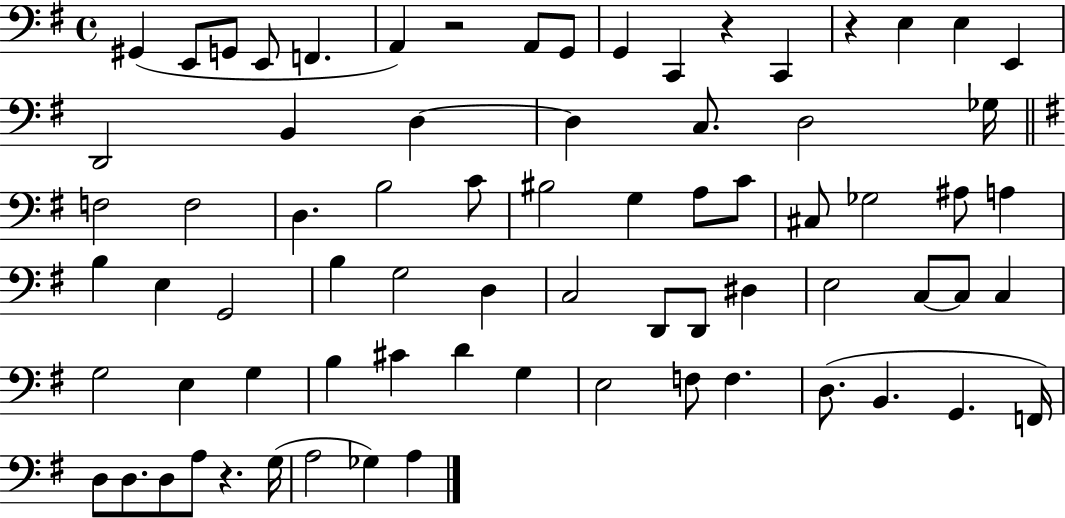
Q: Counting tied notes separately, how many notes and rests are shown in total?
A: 74